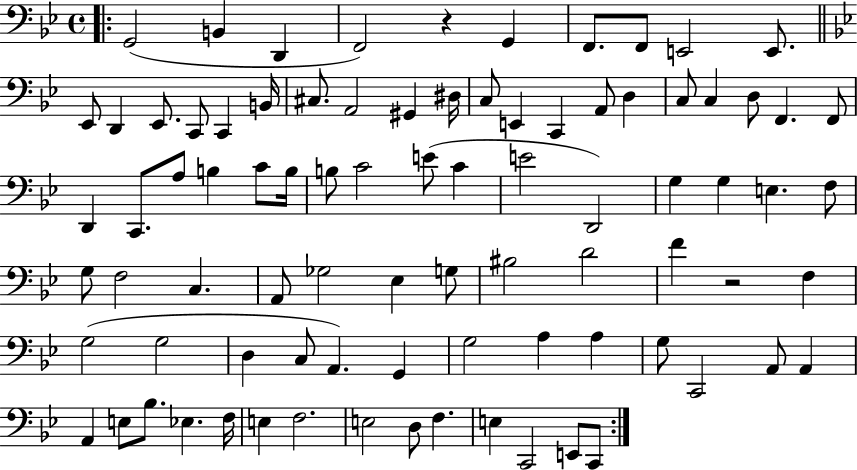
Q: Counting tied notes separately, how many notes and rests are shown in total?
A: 85